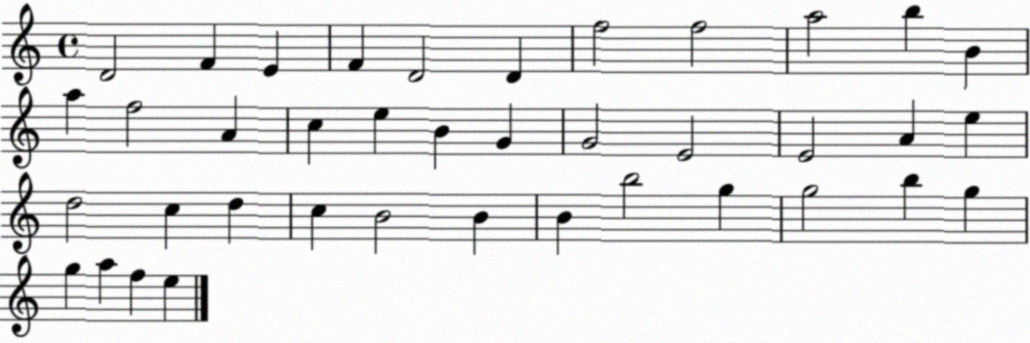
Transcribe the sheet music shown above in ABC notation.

X:1
T:
M:C
L:1/8
K:C
D4 F2 E2 | F2 D4 D2 | f4 f4 | a4 b2 B2 |
a2 f4 A2 | c2 e2 B2 G2 | G4 E4 | E4 A2 e2 |
d4 c2 d2 | c2 B4 B2 | B2 b4 g2 | g4 b2 g2 |
g2 a2 f2 e2 |]